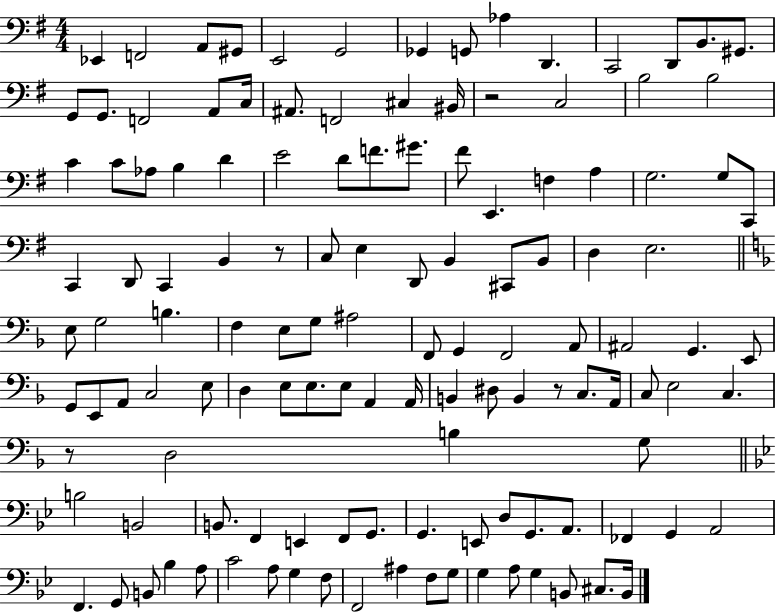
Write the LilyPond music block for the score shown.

{
  \clef bass
  \numericTimeSignature
  \time 4/4
  \key g \major
  ees,4 f,2 a,8 gis,8 | e,2 g,2 | ges,4 g,8 aes4 d,4. | c,2 d,8 b,8. gis,8. | \break g,8 g,8. f,2 a,8 c16 | ais,8. f,2 cis4 bis,16 | r2 c2 | b2 b2 | \break c'4 c'8 aes8 b4 d'4 | e'2 d'8 f'8. gis'8. | fis'8 e,4. f4 a4 | g2. g8 c,8 | \break c,4 d,8 c,4 b,4 r8 | c8 e4 d,8 b,4 cis,8 b,8 | d4 e2. | \bar "||" \break \key f \major e8 g2 b4. | f4 e8 g8 ais2 | f,8 g,4 f,2 a,8 | ais,2 g,4. e,8 | \break g,8 e,8 a,8 c2 e8 | d4 e8 e8. e8 a,4 a,16 | b,4 dis8 b,4 r8 c8. a,16 | c8 e2 c4. | \break r8 d2 b4 g8 | \bar "||" \break \key bes \major b2 b,2 | b,8. f,4 e,4 f,8 g,8. | g,4. e,8 d8 g,8. a,8. | fes,4 g,4 a,2 | \break f,4. g,8 b,8 bes4 a8 | c'2 a8 g4 f8 | f,2 ais4 f8 g8 | g4 a8 g4 b,8 cis8. b,16 | \break \bar "|."
}